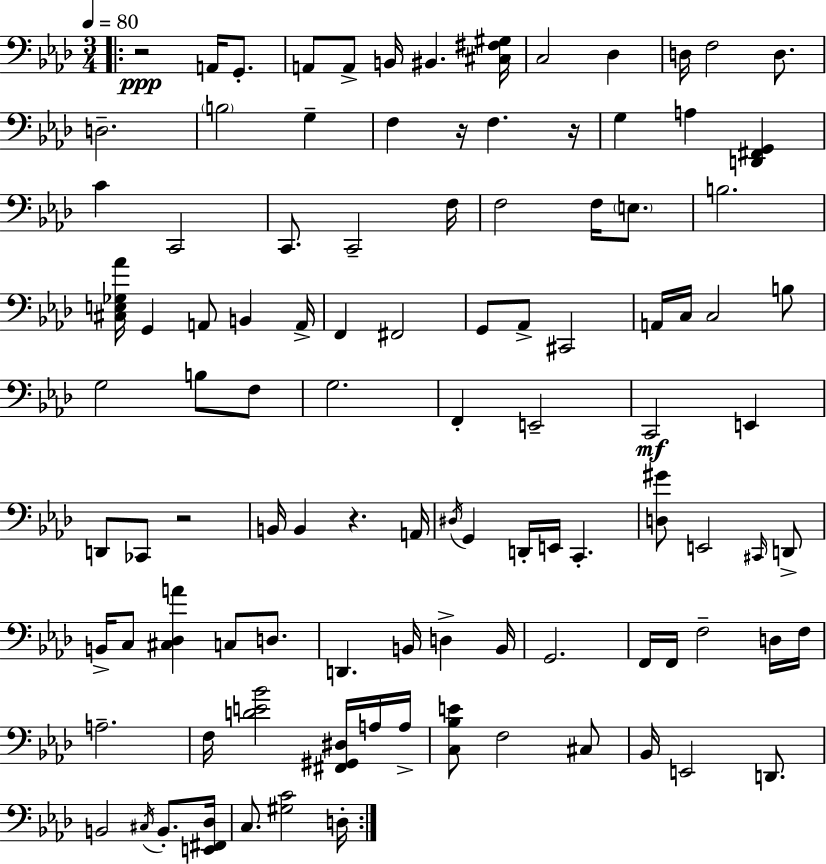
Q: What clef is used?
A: bass